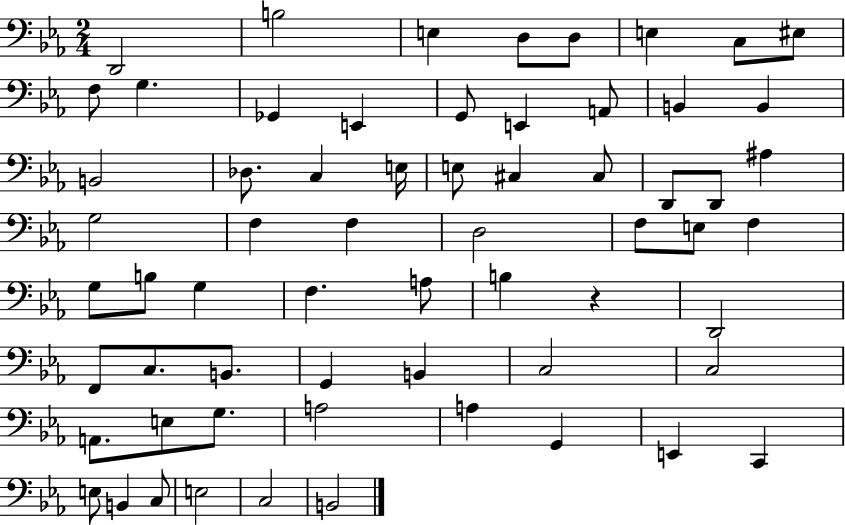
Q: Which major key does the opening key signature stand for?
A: Eb major